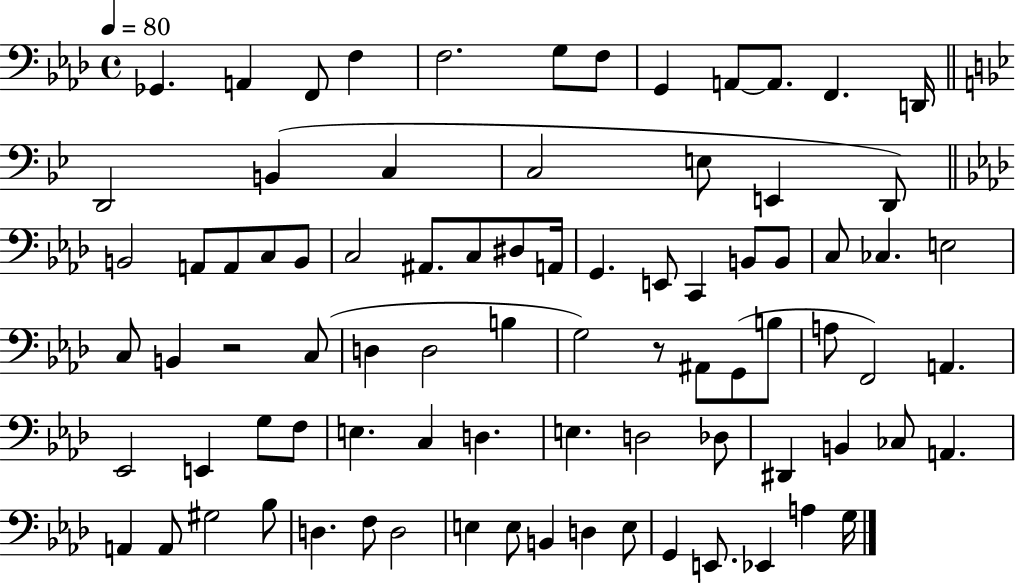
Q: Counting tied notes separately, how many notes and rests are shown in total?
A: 83